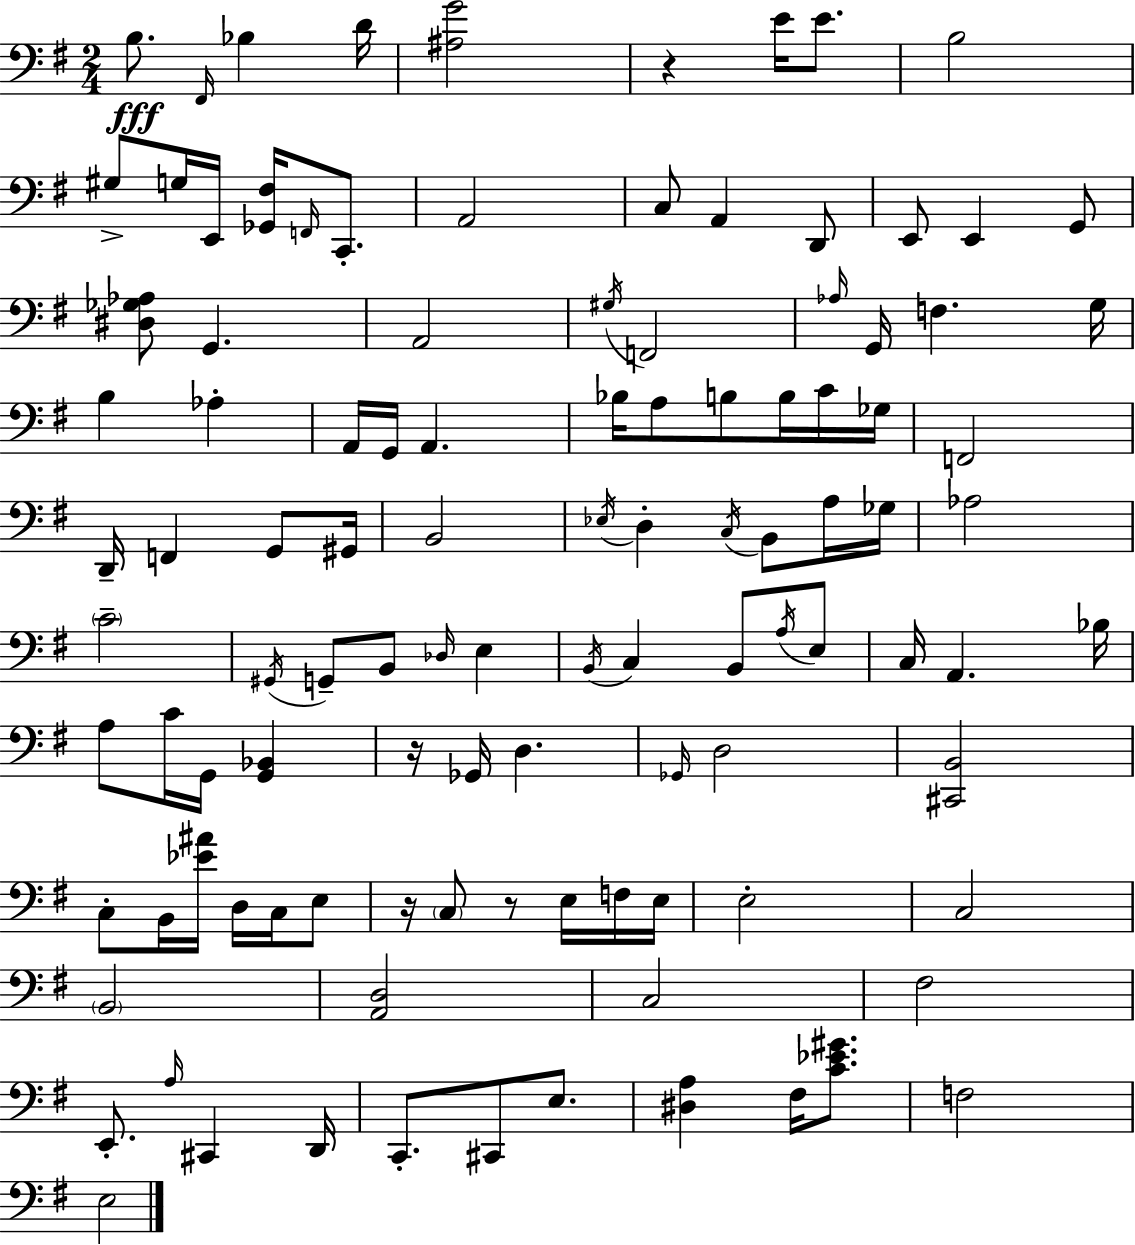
X:1
T:
M:2/4
L:1/8
K:Em clef=bass
!fff!B,3/2 {F,,/2} _B,2 D/2 | [^A,G]4 | z2 E/2 E3/2 | B,4 |
!accent!^G, =G,/2 E,,/2 [_G,,F,]/2 {=F,,/2} .C,,3/2 | A,,4 | C, A,,2 D,, | E,, E,,2 G,, |
[^D,_G,_A,] =G,,3 | A,,4 | {/^G,/2} =F,,4 | {_A,/2} G,,/2 =F,3 G,/2 |
B,2 ._A,2 | A,,/2 G,,/2 A,,3 | _B,/2 A, =B, =B,/2 C/2 _G,/2 | =F,,4 |
!tenuto!D,,/2 =F,,2 G,, ^G,,/2 | B,,4 | {/_E,/2} .D,2 {/C,/2} B,, A,/2 _G,/2 | _A,4 |
!tenuto!C4 | {/^G,,/2} !tenuto!=G,, B,, {_D,/2} E,2 | {/B,,/2} C,2 B,, {/A,/2} E, | C,/2 A,,3 _B,/2 |
A, C/2 G,,/2 [G,,_B,,]2 | z/2 _G,,/2 D,3 | {_G,,/2} D,4 | [^C,,B,,]4 |
.C, B,,/2 [_E^A]/2 D,/2 C,/2 =E, | z/2 C, z E,/2 =F,/2 E,/2 | .E,4 | C,4 |
B,,4 | [A,,D,]4 | C,4 | F,4 |
.E,,3/2 {A,/2} ^C,,2 D,,/2 | .C,,3/2 ^C,, E,3/2 | [^D,A,]2 F,/2 [C_E^G]3/2 | =F,4 |
E,4 |]